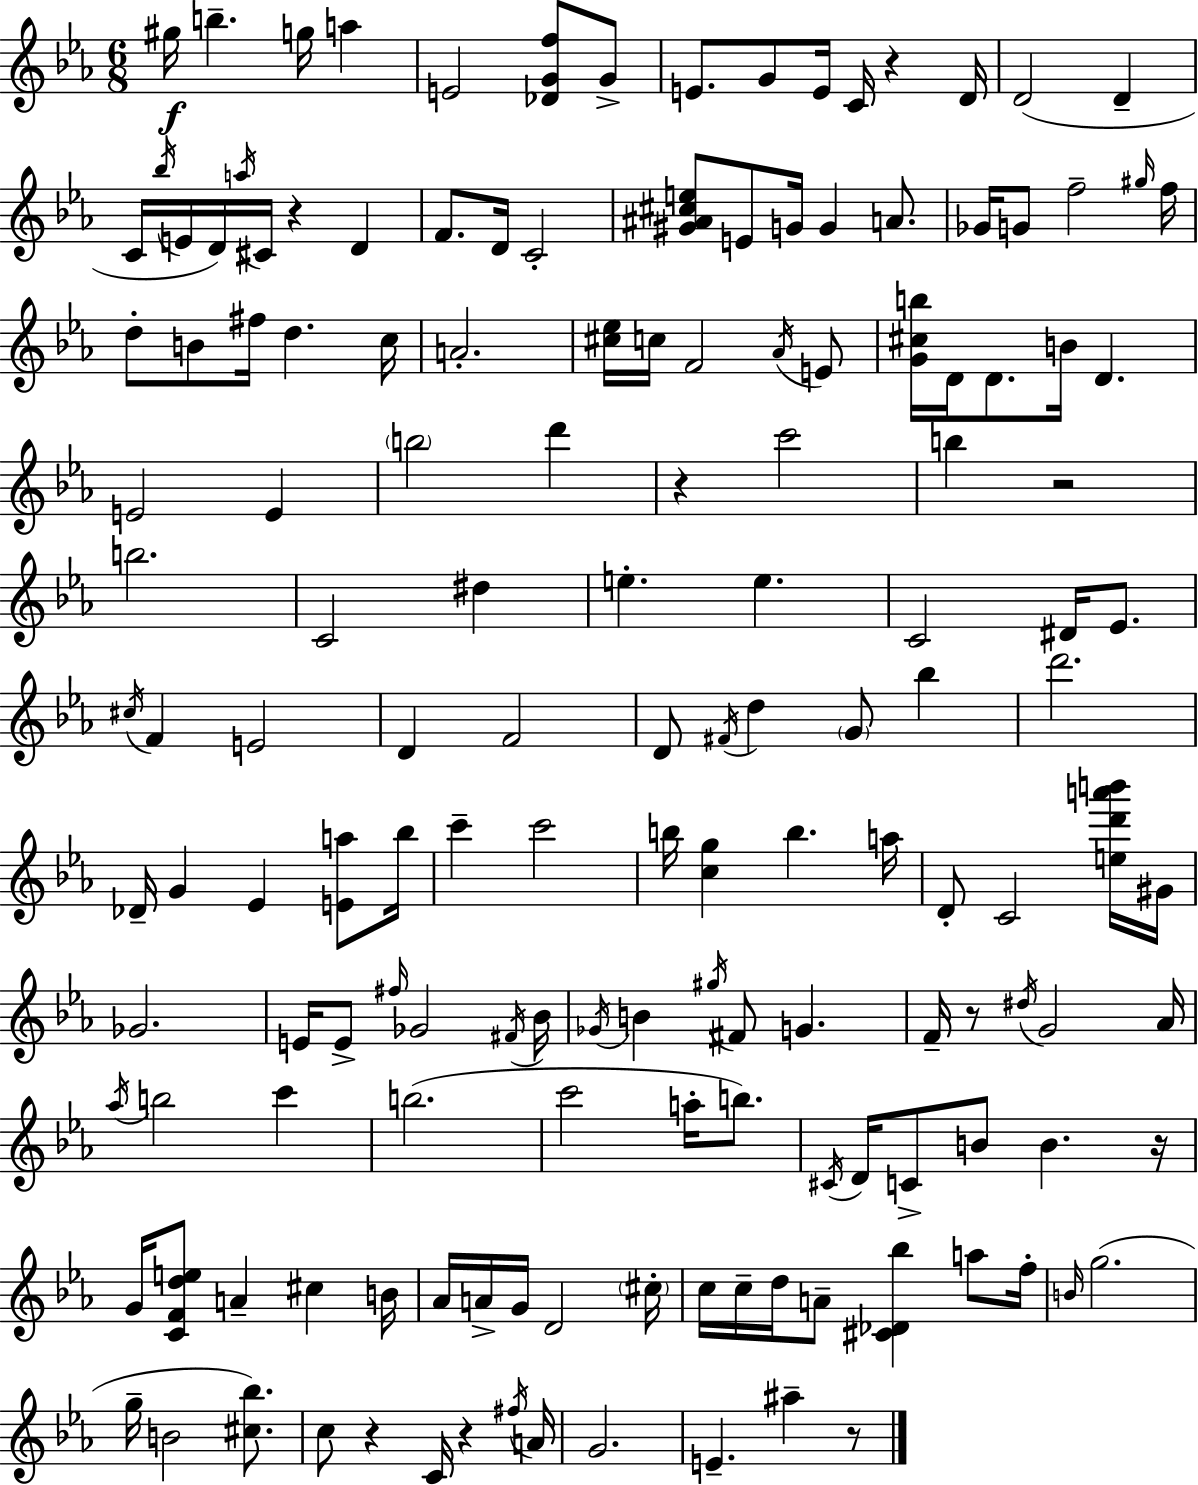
{
  \clef treble
  \numericTimeSignature
  \time 6/8
  \key ees \major
  gis''16\f b''4.-- g''16 a''4 | e'2 <des' g' f''>8 g'8-> | e'8. g'8 e'16 c'16 r4 d'16 | d'2( d'4-- | \break c'16 \acciaccatura { bes''16 } e'16 d'16) \acciaccatura { a''16 } cis'16 r4 d'4 | f'8. d'16 c'2-. | <gis' ais' cis'' e''>8 e'8 g'16 g'4 a'8. | ges'16 g'8 f''2-- \grace { gis''16 } f''16 | \break d''8-. b'8 fis''16 d''4. c''16 | a'2.-. | <cis'' ees''>16 c''16 f'2 \acciaccatura { aes'16 } e'8 | <g' cis'' b''>16 d'16 d'8. b'16 d'4. | \break e'2 e'4 | \parenthesize b''2 d'''4 | r4 c'''2 | b''4 r2 | \break b''2. | c'2 dis''4 | e''4.-. e''4. | c'2 dis'16 ees'8. | \break \acciaccatura { cis''16 } f'4 e'2 | d'4 f'2 | d'8 \acciaccatura { fis'16 } d''4 \parenthesize g'8 bes''4 | d'''2. | \break des'16-- g'4 ees'4 <e' a''>8 bes''16 | c'''4-- c'''2 | b''16 <c'' g''>4 b''4. a''16 | d'8-. c'2 <e'' d''' a''' b'''>16 gis'16 | \break ges'2. | e'16 e'8-> \grace { fis''16 } ges'2 \acciaccatura { fis'16 } bes'16 | \acciaccatura { ges'16 } b'4 \acciaccatura { gis''16 } fis'8 g'4. | f'16-- r8 \acciaccatura { dis''16 } g'2 aes'16 | \break \acciaccatura { aes''16 } b''2 c'''4 | b''2.( | c'''2 a''16-. b''8.) | \acciaccatura { cis'16 } d'16 c'8-> b'8 b'4. r16 | \break g'16 <c' f' d'' e''>8 a'4-- cis''4 b'16 | aes'16 a'16-> g'16 d'2 \parenthesize cis''16-. | c''16 c''16-- d''16 a'8-- <cis' des' bes''>4 a''8 f''16-. | \grace { b'16 }( g''2. | \break g''16-- b'2 <cis'' bes''>8.) | c''8 r4 c'16 r4 \acciaccatura { fis''16 } a'16 | g'2. | e'4.-- ais''4-- r8 | \break \bar "|."
}